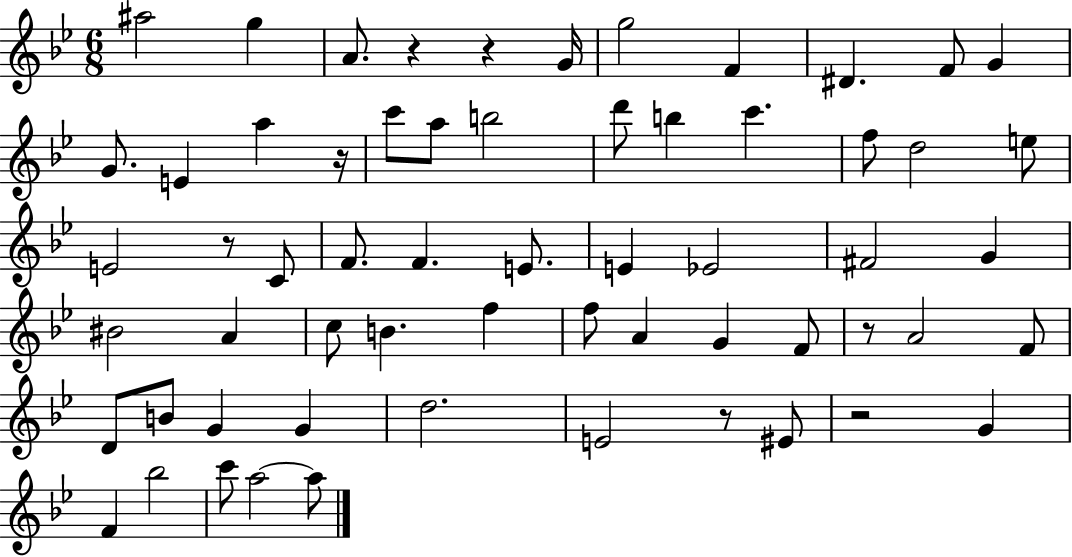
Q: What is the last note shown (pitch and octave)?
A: A5